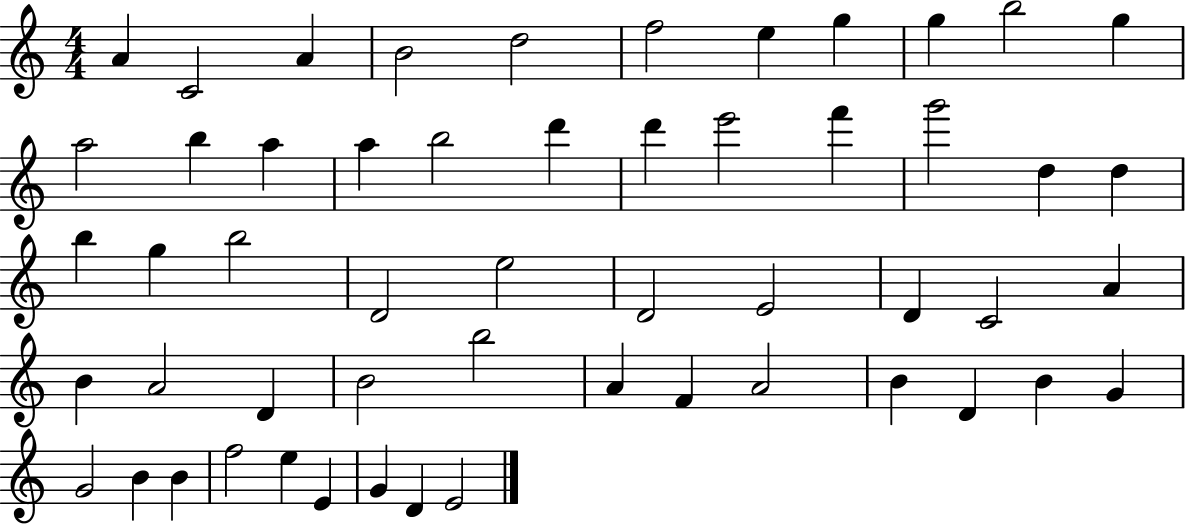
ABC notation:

X:1
T:
M:4/4
L:1/8
K:C
A2 C4 A2 | B4 d4 | f4 e2 g2 | g2 b4 g2 |
a4 b2 a2 | a2 b4 d'2 | d'2 e'4 f'2 | g'4 d2 d2 |
b2 g2 b4 | D4 e4 | D4 E4 | D2 C4 A2 |
B2 A4 D2 | B4 b4 | A2 F2 A4 | B2 D2 B2 G2 |
G4 B2 B2 | f4 e2 E2 | G2 D2 E4 |]